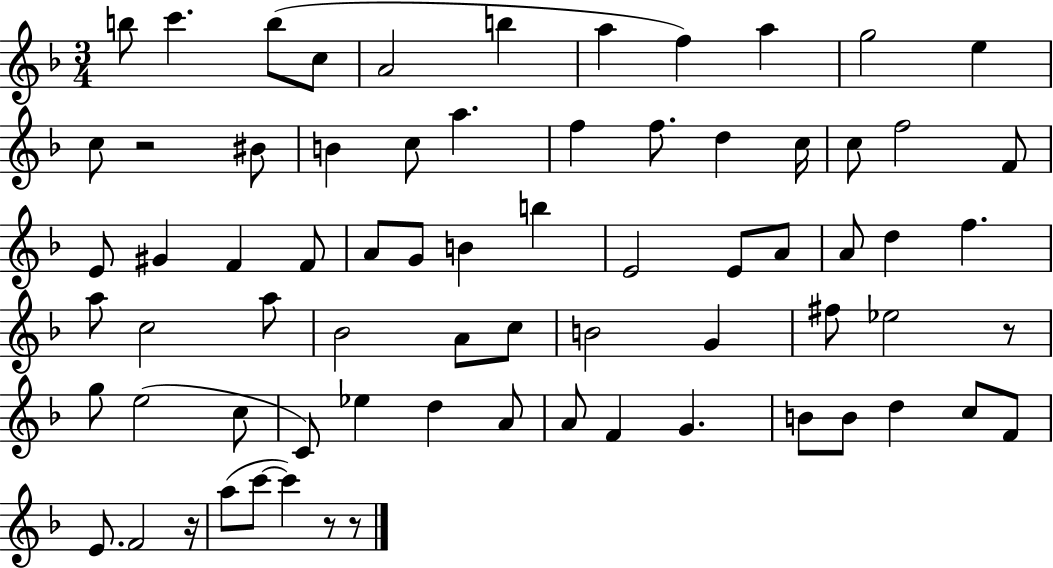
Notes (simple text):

B5/e C6/q. B5/e C5/e A4/h B5/q A5/q F5/q A5/q G5/h E5/q C5/e R/h B#4/e B4/q C5/e A5/q. F5/q F5/e. D5/q C5/s C5/e F5/h F4/e E4/e G#4/q F4/q F4/e A4/e G4/e B4/q B5/q E4/h E4/e A4/e A4/e D5/q F5/q. A5/e C5/h A5/e Bb4/h A4/e C5/e B4/h G4/q F#5/e Eb5/h R/e G5/e E5/h C5/e C4/e Eb5/q D5/q A4/e A4/e F4/q G4/q. B4/e B4/e D5/q C5/e F4/e E4/e. F4/h R/s A5/e C6/e C6/q R/e R/e